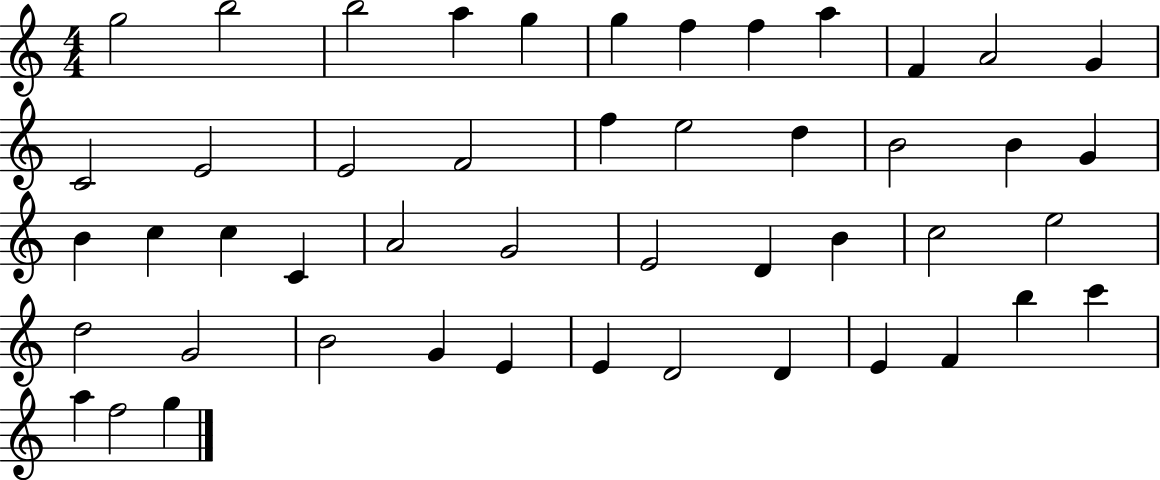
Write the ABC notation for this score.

X:1
T:
M:4/4
L:1/8
K:C
g4 b4 | b4 a2 g2 | g2 f2 f2 a2 | F2 A4 G2 |
C4 E4 | E4 F4 | f2 e4 d2 | B4 B2 G2 |
B2 c2 c2 C2 | A4 G4 | E4 D2 B2 | c4 e4 |
d4 G4 | B4 G2 E2 | E2 D4 D2 | E2 F2 b2 c'2 |
a2 f4 g2 |]